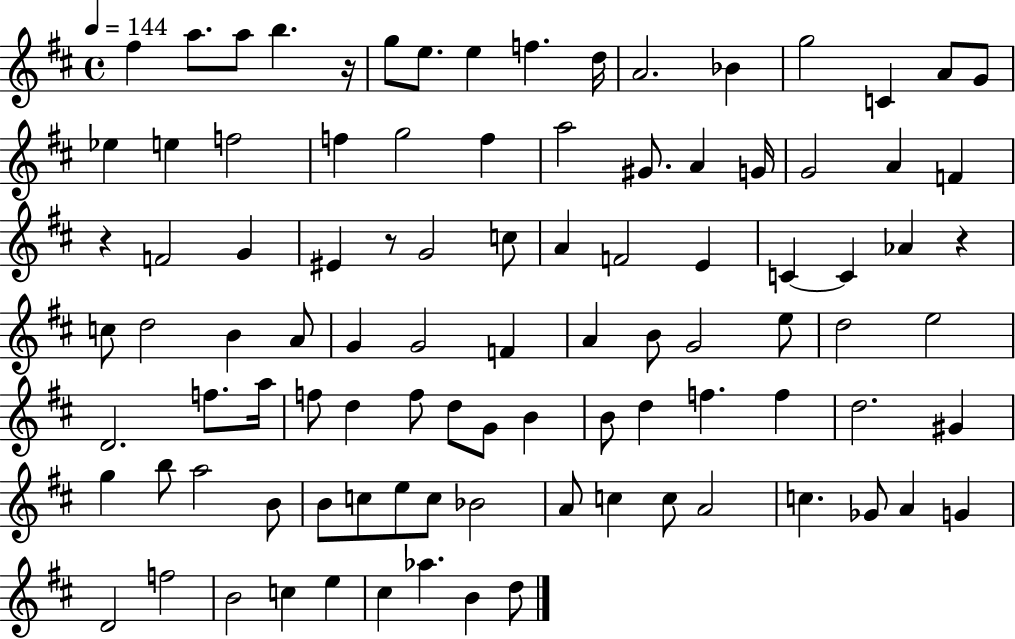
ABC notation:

X:1
T:
M:C
L:1/8
Q:1/4=144
K:D
f2 a3/2 a b3 z/2 | g e3/2 e2 =f3 d/2 | A6 _B2 | g4 =C2 A G |
_e2 =e2 =f4 | =f2 g4 =f2 | a4 ^G3/2 A2 =G/2 | G4 A2 =F2 |
z2 =F4 G2 | ^E2 z G4 =c | A2 =F4 E2 | =C2- =C2 _A2 z2 |
=c d4 B2 A | G2 G4 =F2 | A2 B G4 e | d4 e4 |
D6 =f3/2 a/2 | =f d2 =f d G B2 | B d2 =f3 =f2 | d6 ^G2 |
g2 b a4 B | B =c e =c _B4 | A =c2 =c A4 | =c3 _G A2 =G2 |
D4 =f4 | B4 =c2 e2 | c2 _a3 B2 d |]